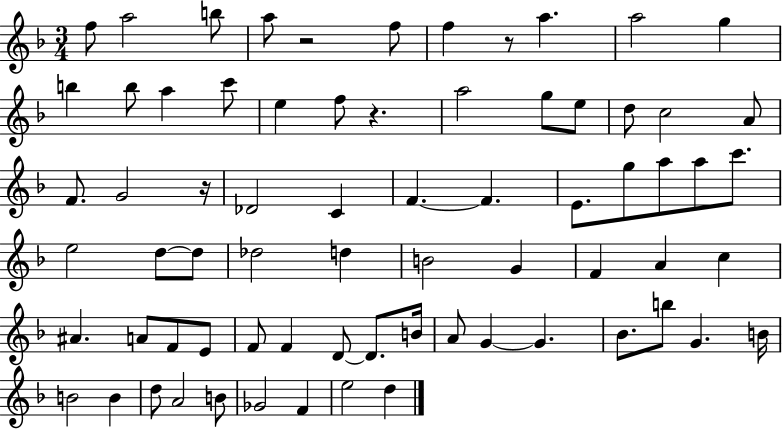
{
  \clef treble
  \numericTimeSignature
  \time 3/4
  \key f \major
  f''8 a''2 b''8 | a''8 r2 f''8 | f''4 r8 a''4. | a''2 g''4 | \break b''4 b''8 a''4 c'''8 | e''4 f''8 r4. | a''2 g''8 e''8 | d''8 c''2 a'8 | \break f'8. g'2 r16 | des'2 c'4 | f'4.~ f'4. | e'8. g''8 a''8 a''8 c'''8. | \break e''2 d''8~ d''8 | des''2 d''4 | b'2 g'4 | f'4 a'4 c''4 | \break ais'4. a'8 f'8 e'8 | f'8 f'4 d'8~ d'8. b'16 | a'8 g'4~ g'4. | bes'8. b''8 g'4. b'16 | \break b'2 b'4 | d''8 a'2 b'8 | ges'2 f'4 | e''2 d''4 | \break \bar "|."
}